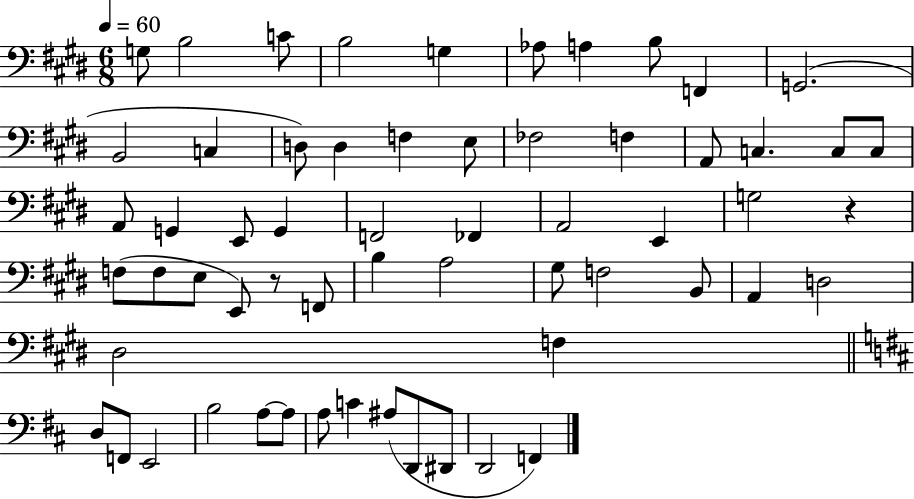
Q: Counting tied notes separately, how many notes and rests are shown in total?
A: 60